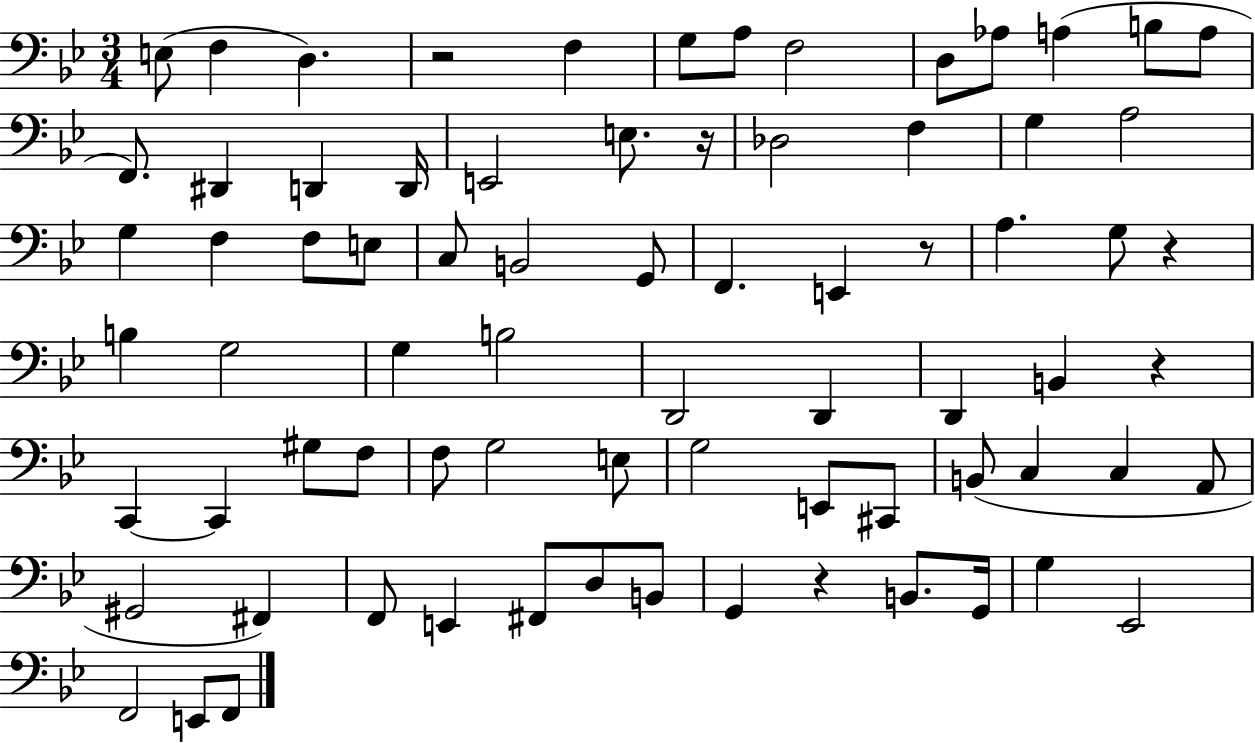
X:1
T:
M:3/4
L:1/8
K:Bb clef=bass
(=E, F,2 D,3) | z4 F,2 | G, A, F,4 | D, _A, (=A,2 =B, =A, |
F,,3/2) ^D,,2 =D,,2 =D,,/2 | =E,,4 =E,3/2 z/2 | _D,4 F,2 | G,2 A,4 |
G,2 F,2 F, =E, | C, =B,,4 G,, | F,,3 =E,,2 z | A,3 G, z2 |
=B,2 G,4 | G,2 =B,4 | D,,4 D,,2 | D,,2 =B,,2 z2 |
C,,2- C,,2 ^G, F, | F, G,4 =E, | G,4 =E,, ^C,, | (=B,, C,2 C,2 A,, |
^G,,4 ^F,,2) | F,, =E,,2 ^F,, D, =B,, | G,,2 z2 =B,,3/2 G,,/2 | G,2 E,,4 |
F,,4 =E,, F,, |]